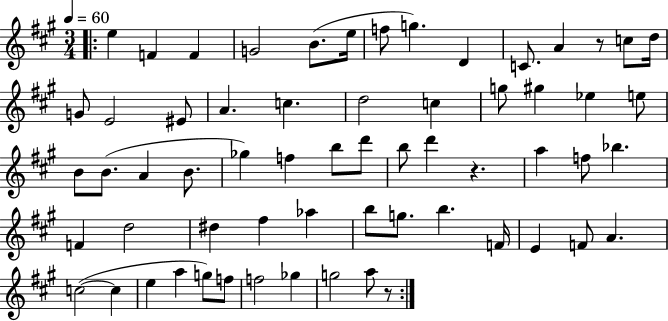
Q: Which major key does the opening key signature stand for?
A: A major